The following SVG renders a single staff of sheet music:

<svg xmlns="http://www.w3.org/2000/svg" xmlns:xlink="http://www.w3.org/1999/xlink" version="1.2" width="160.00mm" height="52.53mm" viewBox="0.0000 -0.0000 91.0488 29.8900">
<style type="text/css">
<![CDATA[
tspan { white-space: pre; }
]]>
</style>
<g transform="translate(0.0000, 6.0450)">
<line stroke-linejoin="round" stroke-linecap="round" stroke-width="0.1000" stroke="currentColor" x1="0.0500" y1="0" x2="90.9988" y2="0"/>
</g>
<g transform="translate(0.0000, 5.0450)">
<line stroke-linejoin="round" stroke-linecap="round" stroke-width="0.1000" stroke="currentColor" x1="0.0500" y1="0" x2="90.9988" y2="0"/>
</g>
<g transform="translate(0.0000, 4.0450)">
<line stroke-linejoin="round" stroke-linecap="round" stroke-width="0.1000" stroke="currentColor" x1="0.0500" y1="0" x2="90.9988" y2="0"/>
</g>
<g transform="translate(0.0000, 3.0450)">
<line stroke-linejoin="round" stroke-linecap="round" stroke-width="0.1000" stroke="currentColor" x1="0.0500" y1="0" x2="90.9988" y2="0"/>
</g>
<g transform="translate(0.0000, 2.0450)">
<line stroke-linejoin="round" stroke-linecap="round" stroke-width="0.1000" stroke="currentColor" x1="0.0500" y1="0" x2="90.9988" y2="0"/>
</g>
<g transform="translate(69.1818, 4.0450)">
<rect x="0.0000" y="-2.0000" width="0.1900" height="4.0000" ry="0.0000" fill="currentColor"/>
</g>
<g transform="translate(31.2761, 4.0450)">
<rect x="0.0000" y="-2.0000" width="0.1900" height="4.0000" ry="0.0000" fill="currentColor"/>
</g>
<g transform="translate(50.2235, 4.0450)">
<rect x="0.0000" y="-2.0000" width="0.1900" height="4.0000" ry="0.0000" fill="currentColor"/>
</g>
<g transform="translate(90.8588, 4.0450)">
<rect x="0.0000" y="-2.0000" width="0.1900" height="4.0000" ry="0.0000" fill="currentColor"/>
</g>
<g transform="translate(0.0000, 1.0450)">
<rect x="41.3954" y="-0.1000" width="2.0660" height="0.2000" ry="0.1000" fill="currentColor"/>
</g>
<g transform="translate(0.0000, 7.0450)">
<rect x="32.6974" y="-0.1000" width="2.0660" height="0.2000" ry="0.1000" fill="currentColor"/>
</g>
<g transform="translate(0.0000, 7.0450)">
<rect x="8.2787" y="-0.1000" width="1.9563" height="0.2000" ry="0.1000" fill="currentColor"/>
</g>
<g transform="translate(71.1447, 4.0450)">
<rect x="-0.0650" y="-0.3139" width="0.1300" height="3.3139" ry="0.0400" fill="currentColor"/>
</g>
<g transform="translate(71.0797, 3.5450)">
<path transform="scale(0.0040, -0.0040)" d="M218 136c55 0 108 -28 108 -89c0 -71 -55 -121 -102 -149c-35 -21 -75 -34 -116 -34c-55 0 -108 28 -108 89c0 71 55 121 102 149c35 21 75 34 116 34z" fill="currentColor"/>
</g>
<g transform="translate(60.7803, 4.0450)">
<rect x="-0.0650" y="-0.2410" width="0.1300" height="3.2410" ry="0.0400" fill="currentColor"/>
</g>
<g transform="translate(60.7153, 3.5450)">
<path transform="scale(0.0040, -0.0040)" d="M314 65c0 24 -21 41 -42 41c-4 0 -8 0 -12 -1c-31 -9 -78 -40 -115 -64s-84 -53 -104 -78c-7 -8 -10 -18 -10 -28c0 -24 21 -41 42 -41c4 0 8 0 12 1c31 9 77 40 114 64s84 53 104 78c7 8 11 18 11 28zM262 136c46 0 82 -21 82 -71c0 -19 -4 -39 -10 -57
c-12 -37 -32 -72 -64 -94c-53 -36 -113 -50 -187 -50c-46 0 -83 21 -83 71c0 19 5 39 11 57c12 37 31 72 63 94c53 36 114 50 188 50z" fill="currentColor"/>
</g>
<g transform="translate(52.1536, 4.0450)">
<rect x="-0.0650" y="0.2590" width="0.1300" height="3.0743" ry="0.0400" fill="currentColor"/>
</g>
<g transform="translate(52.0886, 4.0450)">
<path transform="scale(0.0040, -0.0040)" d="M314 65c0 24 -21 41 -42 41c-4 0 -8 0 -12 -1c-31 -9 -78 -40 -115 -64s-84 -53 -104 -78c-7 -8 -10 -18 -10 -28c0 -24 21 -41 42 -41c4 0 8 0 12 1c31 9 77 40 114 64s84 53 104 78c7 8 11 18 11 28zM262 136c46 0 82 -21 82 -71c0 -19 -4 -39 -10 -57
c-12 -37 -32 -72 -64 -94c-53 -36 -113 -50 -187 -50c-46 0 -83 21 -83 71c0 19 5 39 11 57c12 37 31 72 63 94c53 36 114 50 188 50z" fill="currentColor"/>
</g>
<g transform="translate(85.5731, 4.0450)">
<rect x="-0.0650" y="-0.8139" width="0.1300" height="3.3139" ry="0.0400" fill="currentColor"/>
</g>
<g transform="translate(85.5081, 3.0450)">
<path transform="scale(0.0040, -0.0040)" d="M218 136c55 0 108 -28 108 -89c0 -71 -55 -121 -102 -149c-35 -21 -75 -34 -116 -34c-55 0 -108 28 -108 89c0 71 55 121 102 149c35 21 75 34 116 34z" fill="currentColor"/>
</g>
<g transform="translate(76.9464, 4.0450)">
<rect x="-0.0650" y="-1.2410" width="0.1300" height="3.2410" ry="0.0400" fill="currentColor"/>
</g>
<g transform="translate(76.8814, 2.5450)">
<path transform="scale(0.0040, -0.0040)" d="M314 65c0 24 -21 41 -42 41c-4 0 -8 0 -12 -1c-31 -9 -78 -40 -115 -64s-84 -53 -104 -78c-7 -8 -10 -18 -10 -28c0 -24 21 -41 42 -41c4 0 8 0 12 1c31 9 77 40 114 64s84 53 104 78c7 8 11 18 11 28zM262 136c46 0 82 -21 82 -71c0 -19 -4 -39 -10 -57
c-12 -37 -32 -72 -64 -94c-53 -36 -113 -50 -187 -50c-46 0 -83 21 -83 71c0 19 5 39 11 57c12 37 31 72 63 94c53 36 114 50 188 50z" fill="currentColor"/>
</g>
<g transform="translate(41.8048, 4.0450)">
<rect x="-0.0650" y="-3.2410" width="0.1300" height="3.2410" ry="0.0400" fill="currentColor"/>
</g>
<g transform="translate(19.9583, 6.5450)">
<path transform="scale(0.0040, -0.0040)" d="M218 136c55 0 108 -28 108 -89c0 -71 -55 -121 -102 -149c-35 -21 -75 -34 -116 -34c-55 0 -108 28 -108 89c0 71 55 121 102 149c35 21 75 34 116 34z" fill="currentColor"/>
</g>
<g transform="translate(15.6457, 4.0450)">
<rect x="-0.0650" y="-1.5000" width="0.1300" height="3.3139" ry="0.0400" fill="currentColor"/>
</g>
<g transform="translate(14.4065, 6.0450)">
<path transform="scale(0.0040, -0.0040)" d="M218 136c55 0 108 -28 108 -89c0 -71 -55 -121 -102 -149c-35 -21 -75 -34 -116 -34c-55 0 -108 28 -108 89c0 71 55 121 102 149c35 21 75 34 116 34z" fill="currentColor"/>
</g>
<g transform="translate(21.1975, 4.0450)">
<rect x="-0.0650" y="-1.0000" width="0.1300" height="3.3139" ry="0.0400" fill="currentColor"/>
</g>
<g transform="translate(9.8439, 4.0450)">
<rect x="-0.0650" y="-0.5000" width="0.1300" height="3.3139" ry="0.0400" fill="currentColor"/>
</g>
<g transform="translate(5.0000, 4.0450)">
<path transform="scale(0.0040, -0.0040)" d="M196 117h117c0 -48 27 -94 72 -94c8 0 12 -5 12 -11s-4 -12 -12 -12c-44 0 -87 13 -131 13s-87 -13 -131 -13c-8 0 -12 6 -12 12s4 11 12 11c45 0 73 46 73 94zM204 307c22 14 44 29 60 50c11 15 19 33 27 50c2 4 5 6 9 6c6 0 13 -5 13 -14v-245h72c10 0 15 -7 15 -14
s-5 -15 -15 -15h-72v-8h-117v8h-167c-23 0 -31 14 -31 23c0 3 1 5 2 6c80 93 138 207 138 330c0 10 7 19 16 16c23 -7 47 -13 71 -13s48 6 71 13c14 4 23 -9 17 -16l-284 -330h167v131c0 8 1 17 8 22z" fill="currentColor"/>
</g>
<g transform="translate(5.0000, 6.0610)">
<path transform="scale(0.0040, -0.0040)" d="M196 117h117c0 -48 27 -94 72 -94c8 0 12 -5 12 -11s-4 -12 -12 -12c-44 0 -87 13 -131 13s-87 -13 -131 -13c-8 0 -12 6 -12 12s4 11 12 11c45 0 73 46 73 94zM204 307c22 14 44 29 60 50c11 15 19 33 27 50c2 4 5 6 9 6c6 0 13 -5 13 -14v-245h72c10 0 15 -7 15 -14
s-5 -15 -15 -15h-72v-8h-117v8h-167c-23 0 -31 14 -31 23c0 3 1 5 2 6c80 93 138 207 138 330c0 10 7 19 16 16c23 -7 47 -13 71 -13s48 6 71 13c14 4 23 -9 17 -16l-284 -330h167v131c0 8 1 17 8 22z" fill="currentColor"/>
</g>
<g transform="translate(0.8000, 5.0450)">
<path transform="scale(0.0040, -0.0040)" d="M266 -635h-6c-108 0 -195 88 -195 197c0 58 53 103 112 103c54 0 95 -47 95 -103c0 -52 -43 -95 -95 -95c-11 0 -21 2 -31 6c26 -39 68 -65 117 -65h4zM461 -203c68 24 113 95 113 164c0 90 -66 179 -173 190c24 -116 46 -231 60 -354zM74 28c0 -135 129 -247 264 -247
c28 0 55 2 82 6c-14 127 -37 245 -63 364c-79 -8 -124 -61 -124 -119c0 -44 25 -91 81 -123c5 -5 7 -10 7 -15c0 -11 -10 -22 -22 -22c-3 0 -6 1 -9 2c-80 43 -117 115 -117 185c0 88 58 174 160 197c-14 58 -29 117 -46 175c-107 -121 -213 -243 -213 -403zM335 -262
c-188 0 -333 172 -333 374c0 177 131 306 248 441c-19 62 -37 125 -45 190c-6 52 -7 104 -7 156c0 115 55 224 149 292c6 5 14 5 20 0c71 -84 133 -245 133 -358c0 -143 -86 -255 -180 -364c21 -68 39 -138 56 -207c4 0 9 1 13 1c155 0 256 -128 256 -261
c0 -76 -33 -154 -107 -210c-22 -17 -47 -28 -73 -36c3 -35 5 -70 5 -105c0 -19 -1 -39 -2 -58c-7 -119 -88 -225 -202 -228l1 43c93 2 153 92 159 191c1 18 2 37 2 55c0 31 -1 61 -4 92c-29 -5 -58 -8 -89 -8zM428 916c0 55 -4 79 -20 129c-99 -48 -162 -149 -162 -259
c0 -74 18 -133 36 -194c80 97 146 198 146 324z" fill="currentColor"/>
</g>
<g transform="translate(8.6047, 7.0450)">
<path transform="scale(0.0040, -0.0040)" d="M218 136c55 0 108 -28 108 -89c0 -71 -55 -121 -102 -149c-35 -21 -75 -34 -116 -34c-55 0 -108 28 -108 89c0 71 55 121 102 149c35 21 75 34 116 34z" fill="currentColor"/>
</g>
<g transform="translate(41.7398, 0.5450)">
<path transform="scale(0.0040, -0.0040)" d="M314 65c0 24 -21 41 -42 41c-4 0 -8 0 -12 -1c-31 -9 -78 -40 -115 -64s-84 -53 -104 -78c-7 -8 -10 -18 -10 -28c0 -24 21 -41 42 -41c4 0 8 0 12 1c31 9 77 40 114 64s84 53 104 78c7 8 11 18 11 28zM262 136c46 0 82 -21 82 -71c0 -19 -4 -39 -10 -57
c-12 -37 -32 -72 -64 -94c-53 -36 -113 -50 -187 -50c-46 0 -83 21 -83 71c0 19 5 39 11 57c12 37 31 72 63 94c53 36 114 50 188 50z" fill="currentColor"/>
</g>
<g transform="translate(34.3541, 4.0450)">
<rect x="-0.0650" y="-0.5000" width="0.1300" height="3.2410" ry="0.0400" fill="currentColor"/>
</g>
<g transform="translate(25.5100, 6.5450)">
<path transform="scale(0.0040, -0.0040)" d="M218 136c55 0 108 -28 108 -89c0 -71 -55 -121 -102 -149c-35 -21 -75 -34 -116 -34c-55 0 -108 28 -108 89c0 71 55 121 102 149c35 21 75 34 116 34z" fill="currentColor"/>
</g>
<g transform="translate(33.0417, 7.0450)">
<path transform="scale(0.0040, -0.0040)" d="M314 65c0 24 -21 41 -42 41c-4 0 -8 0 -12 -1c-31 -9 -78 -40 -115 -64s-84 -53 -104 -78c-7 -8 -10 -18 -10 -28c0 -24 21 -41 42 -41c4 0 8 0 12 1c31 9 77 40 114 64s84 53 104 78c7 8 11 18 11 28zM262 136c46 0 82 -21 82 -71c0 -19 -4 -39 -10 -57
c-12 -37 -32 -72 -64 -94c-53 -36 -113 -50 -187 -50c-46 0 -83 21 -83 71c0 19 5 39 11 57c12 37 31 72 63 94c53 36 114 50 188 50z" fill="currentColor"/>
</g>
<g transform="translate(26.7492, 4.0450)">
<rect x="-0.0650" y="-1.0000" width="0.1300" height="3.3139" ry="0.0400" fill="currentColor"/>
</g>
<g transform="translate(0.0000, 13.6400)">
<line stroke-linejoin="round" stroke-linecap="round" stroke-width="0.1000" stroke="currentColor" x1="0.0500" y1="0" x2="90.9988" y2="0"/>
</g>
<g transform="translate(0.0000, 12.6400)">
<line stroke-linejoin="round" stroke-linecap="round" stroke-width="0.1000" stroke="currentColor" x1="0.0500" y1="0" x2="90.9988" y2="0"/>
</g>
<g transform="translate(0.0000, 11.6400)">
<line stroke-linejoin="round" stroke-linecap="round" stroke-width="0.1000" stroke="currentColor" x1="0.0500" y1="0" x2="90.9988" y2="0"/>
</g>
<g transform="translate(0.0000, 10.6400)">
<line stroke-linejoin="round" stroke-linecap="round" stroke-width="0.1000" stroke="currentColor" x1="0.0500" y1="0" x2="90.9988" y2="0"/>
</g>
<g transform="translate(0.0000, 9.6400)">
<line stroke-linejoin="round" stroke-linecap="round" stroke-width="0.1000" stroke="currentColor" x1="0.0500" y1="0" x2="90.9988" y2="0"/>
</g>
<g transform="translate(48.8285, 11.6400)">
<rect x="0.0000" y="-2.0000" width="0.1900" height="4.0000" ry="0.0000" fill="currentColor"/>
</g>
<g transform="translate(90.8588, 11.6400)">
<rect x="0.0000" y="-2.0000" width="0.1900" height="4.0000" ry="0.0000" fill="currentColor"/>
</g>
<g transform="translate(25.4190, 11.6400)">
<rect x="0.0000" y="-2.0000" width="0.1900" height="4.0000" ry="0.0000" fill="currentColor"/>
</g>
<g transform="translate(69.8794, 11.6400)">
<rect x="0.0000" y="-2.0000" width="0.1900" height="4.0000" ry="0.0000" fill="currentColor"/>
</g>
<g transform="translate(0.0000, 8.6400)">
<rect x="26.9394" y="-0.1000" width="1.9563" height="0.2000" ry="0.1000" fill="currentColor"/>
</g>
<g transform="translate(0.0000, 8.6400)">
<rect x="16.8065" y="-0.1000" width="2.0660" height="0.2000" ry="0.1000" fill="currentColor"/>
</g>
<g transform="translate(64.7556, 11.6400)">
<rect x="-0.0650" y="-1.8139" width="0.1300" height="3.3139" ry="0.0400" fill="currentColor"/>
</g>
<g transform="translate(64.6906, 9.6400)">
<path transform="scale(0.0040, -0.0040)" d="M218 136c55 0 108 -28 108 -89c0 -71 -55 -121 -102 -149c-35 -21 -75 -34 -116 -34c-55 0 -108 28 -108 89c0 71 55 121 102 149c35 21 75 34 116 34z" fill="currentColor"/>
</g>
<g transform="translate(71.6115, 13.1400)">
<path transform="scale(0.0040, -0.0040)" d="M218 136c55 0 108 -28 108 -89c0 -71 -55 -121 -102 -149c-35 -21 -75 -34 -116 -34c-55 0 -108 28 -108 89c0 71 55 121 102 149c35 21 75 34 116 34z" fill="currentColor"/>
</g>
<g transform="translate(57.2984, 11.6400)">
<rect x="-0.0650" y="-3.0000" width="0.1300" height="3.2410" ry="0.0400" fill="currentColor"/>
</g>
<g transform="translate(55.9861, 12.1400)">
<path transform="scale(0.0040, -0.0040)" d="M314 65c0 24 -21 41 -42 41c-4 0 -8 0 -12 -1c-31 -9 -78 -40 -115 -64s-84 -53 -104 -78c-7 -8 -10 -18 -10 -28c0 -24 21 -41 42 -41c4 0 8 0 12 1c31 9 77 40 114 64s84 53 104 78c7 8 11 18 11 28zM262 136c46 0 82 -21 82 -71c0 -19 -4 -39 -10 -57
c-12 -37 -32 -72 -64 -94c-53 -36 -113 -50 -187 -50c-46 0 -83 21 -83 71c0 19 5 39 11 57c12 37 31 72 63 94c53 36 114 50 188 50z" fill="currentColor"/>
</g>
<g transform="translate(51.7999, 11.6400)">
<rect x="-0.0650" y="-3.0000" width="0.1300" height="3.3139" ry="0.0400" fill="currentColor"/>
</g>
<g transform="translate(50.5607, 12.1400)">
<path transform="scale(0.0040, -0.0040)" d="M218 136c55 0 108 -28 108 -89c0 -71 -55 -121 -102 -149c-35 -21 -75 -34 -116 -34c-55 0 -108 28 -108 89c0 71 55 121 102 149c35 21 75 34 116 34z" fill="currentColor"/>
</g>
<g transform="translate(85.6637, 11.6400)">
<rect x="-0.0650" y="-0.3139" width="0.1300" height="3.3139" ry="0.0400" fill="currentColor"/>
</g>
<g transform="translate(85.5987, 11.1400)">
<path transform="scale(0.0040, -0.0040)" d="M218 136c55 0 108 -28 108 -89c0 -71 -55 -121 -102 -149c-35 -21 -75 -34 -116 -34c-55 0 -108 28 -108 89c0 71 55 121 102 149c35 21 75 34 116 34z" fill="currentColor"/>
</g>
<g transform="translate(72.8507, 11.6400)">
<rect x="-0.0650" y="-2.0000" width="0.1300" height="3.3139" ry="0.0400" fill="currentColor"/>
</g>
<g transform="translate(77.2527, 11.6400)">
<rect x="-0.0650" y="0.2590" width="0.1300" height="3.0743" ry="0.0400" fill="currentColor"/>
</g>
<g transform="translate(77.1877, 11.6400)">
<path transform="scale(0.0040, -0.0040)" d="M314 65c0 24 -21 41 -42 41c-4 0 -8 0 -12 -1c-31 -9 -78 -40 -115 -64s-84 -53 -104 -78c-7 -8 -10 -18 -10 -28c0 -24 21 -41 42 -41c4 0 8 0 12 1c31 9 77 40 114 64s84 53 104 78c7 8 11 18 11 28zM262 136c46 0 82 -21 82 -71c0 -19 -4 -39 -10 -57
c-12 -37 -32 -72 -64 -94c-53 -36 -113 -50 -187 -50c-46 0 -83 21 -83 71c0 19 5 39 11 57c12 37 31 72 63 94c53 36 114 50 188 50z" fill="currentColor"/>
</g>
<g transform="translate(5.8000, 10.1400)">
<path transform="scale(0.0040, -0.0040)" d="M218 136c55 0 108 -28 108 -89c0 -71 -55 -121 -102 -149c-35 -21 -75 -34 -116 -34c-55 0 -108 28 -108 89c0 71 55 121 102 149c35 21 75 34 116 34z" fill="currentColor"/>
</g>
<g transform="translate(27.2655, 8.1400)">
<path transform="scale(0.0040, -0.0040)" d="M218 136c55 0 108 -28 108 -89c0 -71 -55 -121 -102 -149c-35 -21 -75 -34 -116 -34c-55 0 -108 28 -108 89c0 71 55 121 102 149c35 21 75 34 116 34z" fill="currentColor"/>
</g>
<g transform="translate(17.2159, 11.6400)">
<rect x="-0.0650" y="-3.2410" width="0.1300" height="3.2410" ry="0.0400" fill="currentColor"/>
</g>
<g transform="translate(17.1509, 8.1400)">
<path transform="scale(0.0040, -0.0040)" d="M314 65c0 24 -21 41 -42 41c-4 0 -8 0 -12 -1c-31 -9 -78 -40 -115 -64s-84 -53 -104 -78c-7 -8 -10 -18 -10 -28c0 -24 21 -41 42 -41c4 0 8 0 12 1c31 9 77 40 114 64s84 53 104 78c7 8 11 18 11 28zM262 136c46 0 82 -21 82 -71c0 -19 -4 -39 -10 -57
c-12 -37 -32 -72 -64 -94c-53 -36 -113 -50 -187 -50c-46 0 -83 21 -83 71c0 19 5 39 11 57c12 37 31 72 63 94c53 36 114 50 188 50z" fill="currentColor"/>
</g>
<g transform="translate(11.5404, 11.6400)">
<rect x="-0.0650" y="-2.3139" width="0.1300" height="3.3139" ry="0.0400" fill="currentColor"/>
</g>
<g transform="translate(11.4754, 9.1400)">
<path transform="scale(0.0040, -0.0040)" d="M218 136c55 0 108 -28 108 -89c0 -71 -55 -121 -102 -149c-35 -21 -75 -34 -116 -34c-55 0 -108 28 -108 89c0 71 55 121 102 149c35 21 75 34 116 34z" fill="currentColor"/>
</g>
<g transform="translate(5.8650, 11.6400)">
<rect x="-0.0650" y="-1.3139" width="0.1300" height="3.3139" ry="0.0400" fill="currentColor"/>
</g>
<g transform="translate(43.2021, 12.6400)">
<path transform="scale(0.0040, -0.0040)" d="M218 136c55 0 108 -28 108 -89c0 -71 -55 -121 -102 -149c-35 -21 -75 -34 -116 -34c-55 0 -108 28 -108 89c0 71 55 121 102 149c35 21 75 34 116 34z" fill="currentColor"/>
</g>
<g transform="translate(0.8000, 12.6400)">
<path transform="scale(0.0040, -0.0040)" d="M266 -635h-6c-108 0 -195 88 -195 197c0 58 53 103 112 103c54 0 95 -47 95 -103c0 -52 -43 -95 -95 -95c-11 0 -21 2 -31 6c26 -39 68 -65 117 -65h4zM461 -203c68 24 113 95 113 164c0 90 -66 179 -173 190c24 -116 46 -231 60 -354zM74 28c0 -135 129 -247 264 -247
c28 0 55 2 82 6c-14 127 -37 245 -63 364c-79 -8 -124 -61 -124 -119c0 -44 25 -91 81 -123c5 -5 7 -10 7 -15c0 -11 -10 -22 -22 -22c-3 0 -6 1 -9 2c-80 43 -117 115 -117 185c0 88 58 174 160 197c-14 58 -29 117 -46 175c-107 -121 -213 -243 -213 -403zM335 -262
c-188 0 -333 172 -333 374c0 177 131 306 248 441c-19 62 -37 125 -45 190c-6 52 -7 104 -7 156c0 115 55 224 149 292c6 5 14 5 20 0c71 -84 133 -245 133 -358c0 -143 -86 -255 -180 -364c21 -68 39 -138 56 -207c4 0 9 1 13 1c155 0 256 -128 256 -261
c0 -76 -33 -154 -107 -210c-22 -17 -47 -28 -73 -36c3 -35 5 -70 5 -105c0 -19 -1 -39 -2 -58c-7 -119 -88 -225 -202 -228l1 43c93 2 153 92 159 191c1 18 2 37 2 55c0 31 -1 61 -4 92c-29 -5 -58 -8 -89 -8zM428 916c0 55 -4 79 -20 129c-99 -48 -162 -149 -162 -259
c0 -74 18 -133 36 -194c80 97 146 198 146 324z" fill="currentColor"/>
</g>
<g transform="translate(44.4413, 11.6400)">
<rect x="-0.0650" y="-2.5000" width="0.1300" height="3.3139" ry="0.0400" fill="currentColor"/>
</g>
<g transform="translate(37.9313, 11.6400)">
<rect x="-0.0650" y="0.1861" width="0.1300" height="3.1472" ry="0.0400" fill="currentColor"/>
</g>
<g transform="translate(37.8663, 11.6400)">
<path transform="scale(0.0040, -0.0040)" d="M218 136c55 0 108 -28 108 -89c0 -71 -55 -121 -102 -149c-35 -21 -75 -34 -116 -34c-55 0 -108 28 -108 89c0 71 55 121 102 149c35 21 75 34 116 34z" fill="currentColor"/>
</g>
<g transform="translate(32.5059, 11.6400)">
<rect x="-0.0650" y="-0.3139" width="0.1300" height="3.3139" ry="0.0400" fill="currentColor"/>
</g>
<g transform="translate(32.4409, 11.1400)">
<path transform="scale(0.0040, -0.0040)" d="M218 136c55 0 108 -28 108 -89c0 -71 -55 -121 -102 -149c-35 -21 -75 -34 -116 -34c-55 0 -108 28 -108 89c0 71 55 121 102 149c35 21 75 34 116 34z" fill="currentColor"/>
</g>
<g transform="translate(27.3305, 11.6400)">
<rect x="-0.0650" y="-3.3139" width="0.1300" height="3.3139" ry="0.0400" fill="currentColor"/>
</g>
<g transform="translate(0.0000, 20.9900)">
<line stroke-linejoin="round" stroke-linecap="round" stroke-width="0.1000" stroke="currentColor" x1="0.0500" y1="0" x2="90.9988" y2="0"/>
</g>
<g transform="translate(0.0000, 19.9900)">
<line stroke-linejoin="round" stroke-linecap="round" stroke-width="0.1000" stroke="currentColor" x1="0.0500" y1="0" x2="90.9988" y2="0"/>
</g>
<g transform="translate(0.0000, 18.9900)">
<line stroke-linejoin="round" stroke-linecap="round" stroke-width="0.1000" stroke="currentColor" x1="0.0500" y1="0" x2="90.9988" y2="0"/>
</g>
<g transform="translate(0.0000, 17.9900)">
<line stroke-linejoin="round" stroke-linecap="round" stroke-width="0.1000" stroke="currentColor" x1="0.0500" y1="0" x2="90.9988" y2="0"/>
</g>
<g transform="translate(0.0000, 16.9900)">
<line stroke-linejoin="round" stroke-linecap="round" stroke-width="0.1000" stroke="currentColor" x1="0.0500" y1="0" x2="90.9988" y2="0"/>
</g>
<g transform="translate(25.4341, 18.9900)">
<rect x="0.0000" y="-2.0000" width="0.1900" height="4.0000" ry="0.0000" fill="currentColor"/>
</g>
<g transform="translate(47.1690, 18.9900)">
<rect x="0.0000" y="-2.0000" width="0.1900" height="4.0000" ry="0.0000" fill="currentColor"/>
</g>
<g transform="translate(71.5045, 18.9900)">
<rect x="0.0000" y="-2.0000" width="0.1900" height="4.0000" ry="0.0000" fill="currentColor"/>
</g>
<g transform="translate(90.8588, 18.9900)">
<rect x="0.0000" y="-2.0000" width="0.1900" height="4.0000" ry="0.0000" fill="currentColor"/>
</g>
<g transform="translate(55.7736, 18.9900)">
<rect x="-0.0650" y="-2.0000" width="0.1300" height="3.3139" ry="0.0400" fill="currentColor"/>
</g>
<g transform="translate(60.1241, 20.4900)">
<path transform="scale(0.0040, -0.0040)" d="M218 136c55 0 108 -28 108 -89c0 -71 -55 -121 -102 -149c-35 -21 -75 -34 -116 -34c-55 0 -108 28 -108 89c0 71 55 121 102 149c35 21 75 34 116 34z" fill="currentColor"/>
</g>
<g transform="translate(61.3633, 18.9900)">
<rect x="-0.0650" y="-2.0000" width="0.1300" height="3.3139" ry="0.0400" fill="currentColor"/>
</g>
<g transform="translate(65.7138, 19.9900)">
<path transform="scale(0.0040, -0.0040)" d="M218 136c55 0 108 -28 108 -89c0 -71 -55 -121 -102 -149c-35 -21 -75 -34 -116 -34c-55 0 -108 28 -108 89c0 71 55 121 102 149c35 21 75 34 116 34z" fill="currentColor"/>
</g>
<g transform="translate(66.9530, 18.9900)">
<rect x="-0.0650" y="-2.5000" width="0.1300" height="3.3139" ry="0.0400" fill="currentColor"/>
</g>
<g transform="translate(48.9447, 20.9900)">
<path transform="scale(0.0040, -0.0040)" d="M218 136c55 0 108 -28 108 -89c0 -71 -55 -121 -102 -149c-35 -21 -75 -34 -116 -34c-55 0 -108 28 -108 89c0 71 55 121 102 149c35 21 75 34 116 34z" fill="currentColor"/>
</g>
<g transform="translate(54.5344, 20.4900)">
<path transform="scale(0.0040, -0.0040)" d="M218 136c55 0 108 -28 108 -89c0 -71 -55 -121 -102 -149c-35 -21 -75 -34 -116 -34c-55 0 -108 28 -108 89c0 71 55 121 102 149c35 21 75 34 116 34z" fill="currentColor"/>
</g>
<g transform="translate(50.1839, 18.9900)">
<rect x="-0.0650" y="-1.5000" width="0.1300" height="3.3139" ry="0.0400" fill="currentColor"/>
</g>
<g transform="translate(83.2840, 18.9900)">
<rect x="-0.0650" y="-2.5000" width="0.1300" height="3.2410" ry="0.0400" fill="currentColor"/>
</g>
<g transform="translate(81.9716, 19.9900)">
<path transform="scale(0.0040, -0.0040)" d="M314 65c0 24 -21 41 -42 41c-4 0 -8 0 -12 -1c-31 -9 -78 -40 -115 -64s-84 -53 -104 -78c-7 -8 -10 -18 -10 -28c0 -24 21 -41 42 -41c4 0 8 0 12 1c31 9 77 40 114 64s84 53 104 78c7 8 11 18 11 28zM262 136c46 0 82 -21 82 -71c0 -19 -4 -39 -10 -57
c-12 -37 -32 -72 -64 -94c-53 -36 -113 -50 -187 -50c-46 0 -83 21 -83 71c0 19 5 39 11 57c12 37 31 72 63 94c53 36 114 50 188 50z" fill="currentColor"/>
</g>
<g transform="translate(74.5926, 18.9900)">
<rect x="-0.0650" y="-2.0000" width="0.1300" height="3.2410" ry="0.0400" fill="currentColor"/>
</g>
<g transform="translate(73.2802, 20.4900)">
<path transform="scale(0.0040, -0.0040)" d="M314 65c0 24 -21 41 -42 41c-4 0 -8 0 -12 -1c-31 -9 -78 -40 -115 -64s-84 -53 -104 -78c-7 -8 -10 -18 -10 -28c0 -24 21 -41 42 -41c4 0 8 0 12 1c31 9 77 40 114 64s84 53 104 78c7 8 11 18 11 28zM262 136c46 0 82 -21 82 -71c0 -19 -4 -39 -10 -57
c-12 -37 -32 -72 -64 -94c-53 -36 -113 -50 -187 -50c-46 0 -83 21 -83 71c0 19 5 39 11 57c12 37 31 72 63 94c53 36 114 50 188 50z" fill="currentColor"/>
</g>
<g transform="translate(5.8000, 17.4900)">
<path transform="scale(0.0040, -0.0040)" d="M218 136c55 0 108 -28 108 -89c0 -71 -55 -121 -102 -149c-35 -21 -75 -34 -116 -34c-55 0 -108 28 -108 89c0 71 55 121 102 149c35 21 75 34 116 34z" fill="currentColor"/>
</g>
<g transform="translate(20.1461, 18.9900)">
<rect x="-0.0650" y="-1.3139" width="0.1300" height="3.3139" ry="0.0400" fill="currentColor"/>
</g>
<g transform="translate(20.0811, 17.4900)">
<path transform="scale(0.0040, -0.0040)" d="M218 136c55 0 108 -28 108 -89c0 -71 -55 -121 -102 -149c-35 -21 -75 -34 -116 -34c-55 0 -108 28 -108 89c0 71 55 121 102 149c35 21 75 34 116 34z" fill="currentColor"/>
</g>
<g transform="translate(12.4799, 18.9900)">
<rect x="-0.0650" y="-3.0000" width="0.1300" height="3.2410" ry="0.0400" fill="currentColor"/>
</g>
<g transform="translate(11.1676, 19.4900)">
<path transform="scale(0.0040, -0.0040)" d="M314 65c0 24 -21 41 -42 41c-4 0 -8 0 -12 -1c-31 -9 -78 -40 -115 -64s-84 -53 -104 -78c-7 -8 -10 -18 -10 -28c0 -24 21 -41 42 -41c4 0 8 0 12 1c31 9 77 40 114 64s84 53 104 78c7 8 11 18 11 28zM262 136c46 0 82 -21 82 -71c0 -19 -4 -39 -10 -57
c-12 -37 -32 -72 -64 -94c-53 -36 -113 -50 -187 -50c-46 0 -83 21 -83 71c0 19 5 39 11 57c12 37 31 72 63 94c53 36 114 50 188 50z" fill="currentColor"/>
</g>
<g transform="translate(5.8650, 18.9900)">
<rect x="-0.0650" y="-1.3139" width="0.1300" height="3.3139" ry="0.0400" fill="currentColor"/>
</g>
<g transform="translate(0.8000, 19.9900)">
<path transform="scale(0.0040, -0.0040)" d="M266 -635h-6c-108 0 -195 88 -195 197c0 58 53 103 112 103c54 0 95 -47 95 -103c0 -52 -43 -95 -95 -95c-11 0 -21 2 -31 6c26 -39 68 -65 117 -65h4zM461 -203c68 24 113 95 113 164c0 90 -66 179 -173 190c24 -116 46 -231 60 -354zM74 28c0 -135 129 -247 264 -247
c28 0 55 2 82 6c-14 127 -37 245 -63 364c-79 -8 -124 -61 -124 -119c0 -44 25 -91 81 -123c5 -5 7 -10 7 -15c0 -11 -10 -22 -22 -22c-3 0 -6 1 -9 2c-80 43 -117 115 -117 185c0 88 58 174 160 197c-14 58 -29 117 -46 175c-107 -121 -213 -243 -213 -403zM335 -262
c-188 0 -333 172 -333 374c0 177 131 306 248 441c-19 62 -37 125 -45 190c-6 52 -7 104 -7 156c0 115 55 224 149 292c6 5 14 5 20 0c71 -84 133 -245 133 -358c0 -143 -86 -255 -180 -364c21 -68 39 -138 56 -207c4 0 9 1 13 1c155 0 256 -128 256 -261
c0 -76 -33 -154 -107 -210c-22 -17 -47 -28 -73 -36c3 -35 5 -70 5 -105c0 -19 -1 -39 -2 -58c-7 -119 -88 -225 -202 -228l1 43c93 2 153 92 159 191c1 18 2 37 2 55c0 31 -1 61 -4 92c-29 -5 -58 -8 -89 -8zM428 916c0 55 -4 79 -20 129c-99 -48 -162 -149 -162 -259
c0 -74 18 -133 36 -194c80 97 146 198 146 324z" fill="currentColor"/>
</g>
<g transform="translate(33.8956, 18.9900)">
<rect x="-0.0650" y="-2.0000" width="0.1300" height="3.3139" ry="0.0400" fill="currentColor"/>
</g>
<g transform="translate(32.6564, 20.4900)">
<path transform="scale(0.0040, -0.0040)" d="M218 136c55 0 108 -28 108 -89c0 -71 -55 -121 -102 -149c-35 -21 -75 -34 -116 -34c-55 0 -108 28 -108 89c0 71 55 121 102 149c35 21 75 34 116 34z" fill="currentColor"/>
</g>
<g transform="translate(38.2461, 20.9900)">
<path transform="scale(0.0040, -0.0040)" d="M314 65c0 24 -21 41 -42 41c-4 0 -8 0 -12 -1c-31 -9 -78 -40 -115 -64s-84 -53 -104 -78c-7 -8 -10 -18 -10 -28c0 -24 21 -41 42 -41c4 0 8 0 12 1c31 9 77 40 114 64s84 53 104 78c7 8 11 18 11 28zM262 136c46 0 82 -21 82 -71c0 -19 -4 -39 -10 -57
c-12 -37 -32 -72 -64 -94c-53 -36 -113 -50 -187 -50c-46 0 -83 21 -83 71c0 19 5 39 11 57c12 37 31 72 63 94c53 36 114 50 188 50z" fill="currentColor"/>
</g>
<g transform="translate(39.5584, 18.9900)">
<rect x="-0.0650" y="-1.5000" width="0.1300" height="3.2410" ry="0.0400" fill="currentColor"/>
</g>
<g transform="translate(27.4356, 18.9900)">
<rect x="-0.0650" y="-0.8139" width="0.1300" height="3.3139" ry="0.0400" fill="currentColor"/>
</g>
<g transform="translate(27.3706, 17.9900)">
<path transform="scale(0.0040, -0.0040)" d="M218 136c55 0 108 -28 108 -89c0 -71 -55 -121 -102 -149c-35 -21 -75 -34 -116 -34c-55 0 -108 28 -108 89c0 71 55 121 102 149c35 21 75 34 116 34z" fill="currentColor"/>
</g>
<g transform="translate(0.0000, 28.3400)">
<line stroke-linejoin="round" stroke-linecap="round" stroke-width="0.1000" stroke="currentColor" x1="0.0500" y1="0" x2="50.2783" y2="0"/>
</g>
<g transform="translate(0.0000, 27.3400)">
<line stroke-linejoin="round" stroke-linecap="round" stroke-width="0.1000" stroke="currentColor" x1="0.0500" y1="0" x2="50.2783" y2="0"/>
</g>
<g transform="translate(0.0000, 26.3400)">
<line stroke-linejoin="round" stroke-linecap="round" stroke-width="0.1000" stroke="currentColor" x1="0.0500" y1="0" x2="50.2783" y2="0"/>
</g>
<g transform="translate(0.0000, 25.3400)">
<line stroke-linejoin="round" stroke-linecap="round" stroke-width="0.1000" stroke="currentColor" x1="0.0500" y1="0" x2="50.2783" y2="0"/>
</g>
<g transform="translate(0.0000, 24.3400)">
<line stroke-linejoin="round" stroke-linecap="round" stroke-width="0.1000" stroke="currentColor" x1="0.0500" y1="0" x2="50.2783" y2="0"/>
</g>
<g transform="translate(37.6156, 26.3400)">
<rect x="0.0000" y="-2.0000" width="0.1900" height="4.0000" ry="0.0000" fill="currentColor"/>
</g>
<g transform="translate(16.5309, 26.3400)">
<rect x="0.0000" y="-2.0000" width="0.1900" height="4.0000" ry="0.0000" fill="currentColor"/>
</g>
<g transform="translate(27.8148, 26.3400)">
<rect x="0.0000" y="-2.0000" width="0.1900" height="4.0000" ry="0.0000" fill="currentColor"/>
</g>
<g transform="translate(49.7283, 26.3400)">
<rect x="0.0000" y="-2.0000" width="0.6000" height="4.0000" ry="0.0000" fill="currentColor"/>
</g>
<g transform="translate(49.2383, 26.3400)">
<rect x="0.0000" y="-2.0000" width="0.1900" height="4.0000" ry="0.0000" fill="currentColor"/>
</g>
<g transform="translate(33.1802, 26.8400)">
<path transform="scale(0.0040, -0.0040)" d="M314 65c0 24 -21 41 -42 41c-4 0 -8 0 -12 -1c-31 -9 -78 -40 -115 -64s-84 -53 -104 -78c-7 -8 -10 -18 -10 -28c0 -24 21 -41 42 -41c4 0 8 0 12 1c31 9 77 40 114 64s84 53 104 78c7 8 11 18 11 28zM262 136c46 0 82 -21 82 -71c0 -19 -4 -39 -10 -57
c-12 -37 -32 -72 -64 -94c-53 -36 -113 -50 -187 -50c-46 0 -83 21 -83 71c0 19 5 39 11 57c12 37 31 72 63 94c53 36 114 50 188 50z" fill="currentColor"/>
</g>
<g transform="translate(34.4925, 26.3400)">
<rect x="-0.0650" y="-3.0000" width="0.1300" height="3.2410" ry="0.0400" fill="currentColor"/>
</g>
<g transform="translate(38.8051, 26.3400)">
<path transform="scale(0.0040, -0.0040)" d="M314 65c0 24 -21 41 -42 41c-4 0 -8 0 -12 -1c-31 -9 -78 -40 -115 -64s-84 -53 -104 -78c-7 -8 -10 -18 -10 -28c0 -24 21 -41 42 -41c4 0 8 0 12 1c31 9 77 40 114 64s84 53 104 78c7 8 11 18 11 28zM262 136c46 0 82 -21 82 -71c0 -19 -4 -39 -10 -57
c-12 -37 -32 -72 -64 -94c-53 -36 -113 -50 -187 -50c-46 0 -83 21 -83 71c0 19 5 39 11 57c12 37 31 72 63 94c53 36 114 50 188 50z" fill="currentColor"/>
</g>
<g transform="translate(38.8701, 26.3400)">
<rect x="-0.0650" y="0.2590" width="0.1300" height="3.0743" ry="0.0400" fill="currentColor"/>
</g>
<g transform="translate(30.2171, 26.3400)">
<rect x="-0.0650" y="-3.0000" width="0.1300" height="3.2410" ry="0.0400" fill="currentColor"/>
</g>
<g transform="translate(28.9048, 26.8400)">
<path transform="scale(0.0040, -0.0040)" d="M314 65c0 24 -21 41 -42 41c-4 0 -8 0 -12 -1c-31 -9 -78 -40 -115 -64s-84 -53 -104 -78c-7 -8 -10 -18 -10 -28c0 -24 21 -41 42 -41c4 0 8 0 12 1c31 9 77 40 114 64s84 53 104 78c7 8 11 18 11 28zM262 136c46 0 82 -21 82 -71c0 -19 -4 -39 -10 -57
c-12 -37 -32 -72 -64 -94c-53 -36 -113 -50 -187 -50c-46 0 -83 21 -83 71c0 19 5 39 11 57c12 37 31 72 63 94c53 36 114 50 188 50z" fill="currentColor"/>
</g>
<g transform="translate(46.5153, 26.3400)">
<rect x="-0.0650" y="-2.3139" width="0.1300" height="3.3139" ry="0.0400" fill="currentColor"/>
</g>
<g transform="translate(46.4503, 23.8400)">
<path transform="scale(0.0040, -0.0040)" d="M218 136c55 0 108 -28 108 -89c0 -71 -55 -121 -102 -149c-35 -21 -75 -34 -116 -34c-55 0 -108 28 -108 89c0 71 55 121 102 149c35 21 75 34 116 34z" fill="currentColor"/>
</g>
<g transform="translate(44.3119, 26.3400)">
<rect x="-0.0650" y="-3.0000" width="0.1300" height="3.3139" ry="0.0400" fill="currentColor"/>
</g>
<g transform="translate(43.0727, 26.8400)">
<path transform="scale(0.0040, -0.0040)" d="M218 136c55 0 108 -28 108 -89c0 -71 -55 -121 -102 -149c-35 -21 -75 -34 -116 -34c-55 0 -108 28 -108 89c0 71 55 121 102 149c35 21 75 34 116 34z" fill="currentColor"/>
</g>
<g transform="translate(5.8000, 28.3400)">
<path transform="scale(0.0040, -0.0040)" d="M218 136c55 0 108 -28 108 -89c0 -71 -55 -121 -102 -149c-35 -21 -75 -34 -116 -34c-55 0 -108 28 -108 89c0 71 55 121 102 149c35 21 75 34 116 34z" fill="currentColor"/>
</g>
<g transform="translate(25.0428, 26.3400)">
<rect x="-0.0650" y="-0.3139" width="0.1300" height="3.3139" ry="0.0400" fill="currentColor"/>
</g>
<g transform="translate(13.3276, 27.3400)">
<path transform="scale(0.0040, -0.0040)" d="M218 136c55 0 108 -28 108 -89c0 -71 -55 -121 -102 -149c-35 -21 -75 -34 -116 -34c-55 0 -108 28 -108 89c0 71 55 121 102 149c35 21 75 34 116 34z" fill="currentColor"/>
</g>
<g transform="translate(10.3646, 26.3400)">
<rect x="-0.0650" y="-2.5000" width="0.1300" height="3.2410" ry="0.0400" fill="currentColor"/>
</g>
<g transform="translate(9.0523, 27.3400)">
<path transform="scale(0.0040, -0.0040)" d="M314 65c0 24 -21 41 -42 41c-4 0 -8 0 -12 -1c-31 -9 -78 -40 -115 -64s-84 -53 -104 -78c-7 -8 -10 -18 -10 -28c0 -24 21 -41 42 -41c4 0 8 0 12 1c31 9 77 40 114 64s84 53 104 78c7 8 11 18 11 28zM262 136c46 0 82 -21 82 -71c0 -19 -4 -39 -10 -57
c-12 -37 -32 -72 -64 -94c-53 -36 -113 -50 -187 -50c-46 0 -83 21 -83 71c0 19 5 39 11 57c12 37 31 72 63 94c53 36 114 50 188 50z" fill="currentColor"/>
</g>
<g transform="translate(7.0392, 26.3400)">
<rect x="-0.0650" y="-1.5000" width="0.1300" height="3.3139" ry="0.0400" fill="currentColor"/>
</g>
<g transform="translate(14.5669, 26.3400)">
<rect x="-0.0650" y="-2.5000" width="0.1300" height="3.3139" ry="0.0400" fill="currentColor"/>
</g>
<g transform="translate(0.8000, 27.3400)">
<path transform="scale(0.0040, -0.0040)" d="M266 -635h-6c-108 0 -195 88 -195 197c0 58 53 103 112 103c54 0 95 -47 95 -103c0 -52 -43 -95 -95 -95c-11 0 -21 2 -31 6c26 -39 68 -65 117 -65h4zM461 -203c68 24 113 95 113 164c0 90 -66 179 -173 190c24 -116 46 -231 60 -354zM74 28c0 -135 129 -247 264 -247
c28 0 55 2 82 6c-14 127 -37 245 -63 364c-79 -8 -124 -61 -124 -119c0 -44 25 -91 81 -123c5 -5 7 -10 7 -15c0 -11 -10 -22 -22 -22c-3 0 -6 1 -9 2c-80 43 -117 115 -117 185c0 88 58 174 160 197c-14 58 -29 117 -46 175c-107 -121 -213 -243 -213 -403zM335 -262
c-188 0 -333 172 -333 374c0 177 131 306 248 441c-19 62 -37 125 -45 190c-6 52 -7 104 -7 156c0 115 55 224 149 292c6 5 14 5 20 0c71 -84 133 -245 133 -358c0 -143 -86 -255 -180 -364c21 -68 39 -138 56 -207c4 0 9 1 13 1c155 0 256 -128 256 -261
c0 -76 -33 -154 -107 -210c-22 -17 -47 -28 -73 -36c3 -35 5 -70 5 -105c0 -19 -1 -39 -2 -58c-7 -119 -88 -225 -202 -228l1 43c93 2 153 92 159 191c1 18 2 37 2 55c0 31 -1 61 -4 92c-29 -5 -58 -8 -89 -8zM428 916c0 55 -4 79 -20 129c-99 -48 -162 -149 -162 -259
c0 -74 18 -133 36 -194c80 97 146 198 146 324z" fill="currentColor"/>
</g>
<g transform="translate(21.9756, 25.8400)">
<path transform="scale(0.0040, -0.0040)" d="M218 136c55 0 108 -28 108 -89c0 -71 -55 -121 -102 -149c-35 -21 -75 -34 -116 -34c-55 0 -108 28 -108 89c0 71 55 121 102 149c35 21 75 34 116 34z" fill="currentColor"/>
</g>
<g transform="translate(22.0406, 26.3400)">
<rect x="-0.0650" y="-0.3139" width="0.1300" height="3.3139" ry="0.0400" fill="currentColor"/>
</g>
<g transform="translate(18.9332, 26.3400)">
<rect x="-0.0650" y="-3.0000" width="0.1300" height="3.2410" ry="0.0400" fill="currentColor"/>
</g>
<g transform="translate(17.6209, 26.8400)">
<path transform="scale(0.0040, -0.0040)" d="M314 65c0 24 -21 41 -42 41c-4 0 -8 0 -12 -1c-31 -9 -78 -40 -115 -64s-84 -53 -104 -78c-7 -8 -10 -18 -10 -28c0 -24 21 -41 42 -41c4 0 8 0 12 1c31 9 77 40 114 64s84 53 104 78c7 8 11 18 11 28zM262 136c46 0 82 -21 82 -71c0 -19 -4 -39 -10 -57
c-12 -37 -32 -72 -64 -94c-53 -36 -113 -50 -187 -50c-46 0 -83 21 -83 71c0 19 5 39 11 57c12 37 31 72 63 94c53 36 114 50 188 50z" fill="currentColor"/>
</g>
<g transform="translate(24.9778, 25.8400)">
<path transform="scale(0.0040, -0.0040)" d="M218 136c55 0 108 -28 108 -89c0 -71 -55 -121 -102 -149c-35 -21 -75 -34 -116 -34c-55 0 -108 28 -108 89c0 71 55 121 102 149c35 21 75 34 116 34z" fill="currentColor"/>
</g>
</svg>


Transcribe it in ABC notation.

X:1
T:
M:4/4
L:1/8
K:C
C2 E2 D2 D2 | C4 b4 | B4 c4 | c2 e4 d2 |
e2 g2 b4 | b2 c2 B2 G2 | A2 A4 f2 | F2 B4 c2 |
e2 A4 e2 | d2 F2 E4 | E2 F2 F2 G2 | F4 G4 |
E2 G4 G2 | A4 c2 c2 | A4 A4 | B4 A2 g2 |]